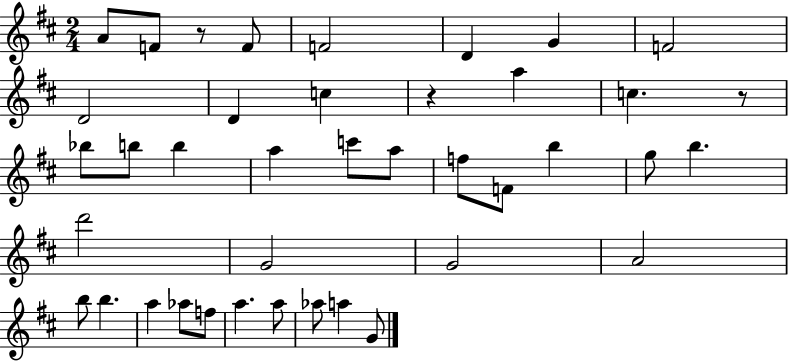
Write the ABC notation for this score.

X:1
T:
M:2/4
L:1/8
K:D
A =F z =F | =F4 | D2 G2 | =F4 |
D4 | D2 =c2 | z2 a2 | =c3 z |
_b =b =b2 | a2 =c' a | =f =F b2 | g b3 |
d'4 | G4 | G4 | A4 |
b b3 | a2 _a =f | a3 a | _a =a2 G |]